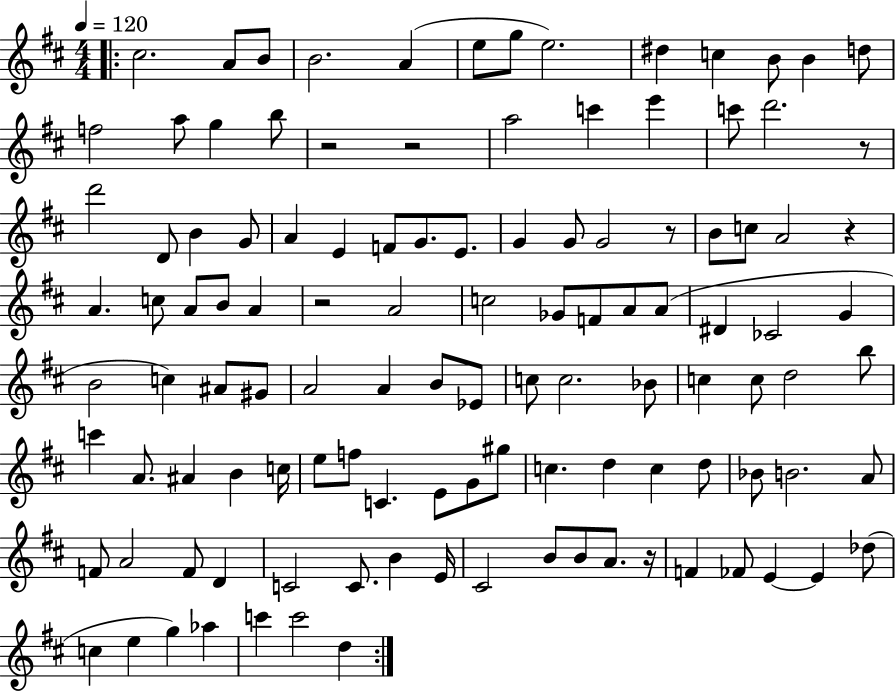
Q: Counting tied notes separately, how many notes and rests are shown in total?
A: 115